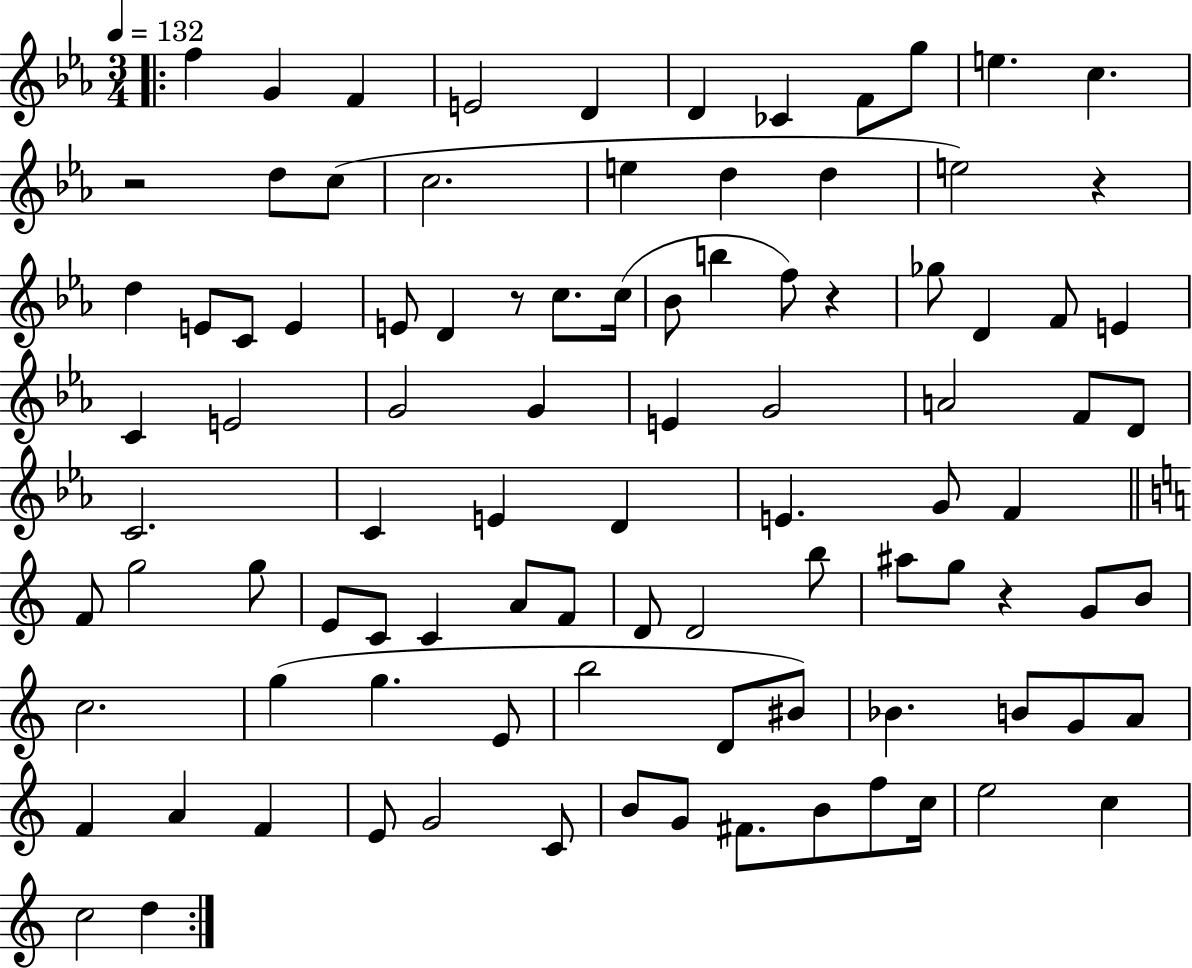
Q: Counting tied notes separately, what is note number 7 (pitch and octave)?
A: Cb4